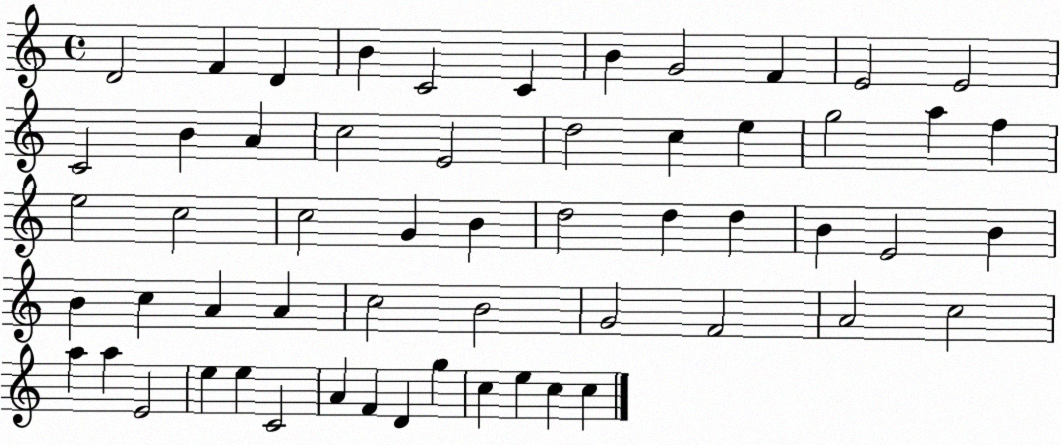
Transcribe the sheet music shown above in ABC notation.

X:1
T:
M:C
L:1/8
K:C
D4 F2 D2 | B2 C4 C2 | B2 G4 F2 | E4 E4 |
C4 B2 A2 | c4 E4 | d4 c2 e2 | g4 a2 f2 |
e4 c4 | c4 G2 B2 | d4 d2 d2 | B2 E4 B2 |
B2 c2 A2 A2 | c4 B4 | G4 F4 | A4 c4 |
a2 a2 E4 | e2 e2 C4 | A2 F2 D2 g2 | c2 e2 c2 c2 |]